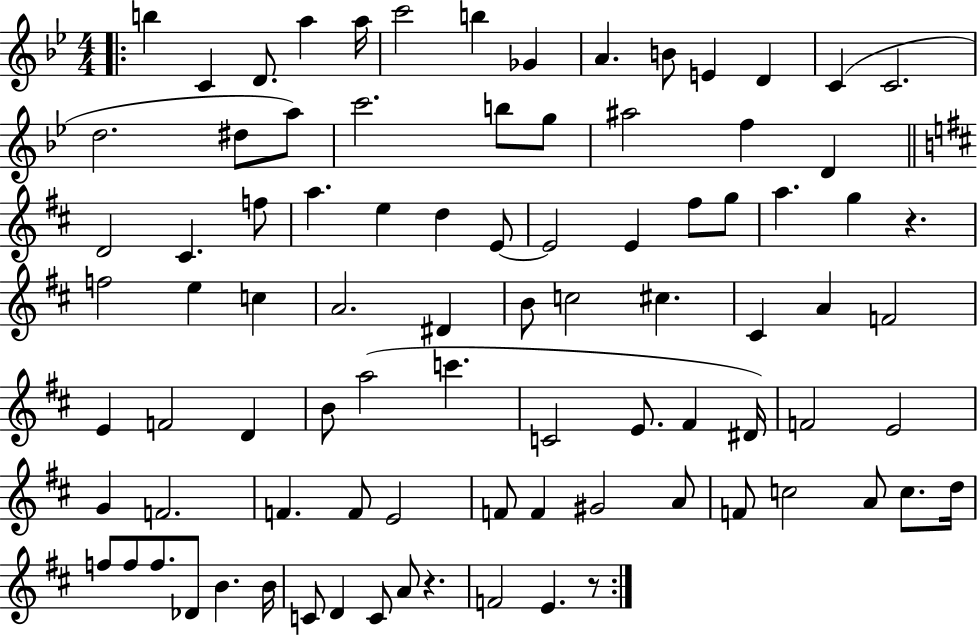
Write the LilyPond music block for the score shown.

{
  \clef treble
  \numericTimeSignature
  \time 4/4
  \key bes \major
  \repeat volta 2 { \bar ".|:" b''4 c'4 d'8. a''4 a''16 | c'''2 b''4 ges'4 | a'4. b'8 e'4 d'4 | c'4( c'2. | \break d''2. dis''8 a''8) | c'''2. b''8 g''8 | ais''2 f''4 d'4 | \bar "||" \break \key b \minor d'2 cis'4. f''8 | a''4. e''4 d''4 e'8~ | e'2 e'4 fis''8 g''8 | a''4. g''4 r4. | \break f''2 e''4 c''4 | a'2. dis'4 | b'8 c''2 cis''4. | cis'4 a'4 f'2 | \break e'4 f'2 d'4 | b'8 a''2( c'''4. | c'2 e'8. fis'4 dis'16) | f'2 e'2 | \break g'4 f'2. | f'4. f'8 e'2 | f'8 f'4 gis'2 a'8 | f'8 c''2 a'8 c''8. d''16 | \break f''8 f''8 f''8. des'8 b'4. b'16 | c'8 d'4 c'8 a'8 r4. | f'2 e'4. r8 | }
}